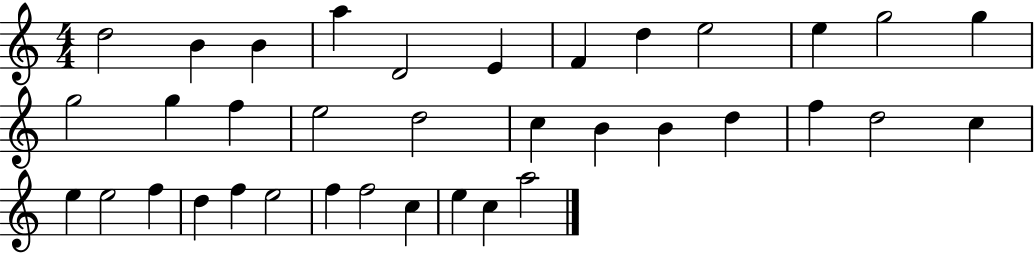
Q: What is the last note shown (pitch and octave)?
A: A5